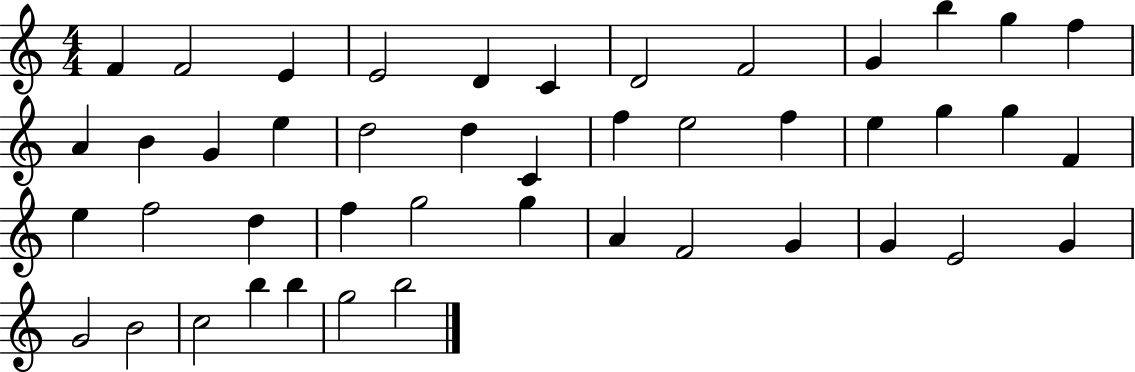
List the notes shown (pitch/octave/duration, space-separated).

F4/q F4/h E4/q E4/h D4/q C4/q D4/h F4/h G4/q B5/q G5/q F5/q A4/q B4/q G4/q E5/q D5/h D5/q C4/q F5/q E5/h F5/q E5/q G5/q G5/q F4/q E5/q F5/h D5/q F5/q G5/h G5/q A4/q F4/h G4/q G4/q E4/h G4/q G4/h B4/h C5/h B5/q B5/q G5/h B5/h